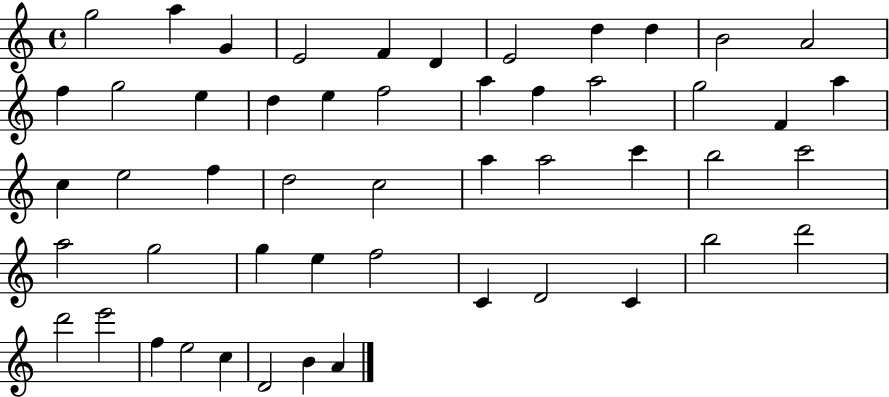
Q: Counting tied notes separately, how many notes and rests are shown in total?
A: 51